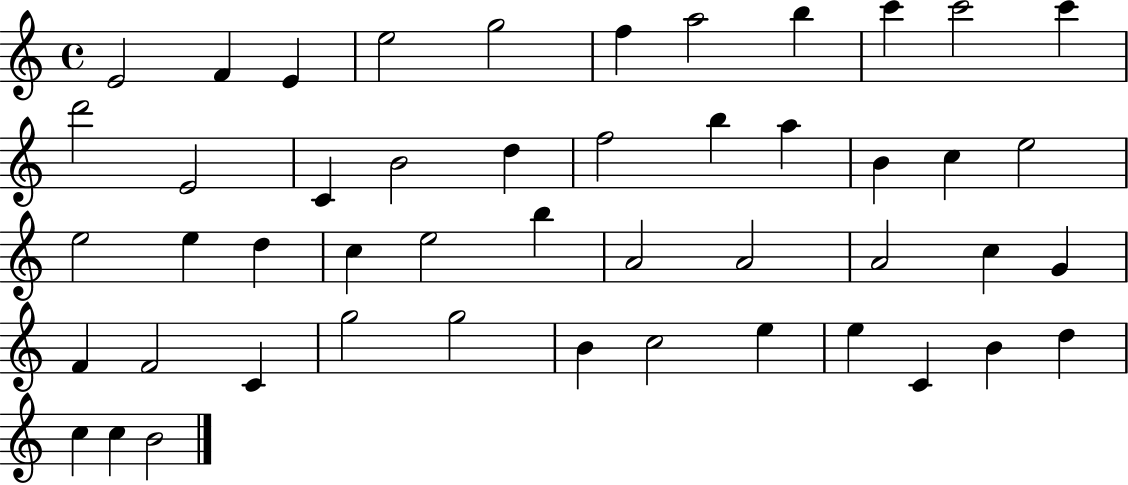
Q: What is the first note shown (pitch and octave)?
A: E4